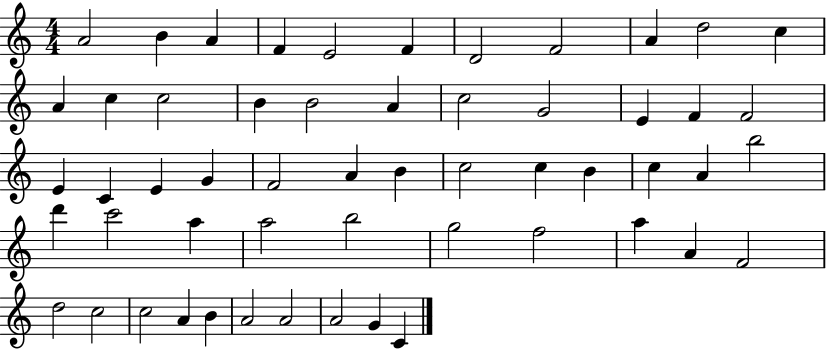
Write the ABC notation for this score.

X:1
T:
M:4/4
L:1/8
K:C
A4 B2 A2 | F2 E4 F2 | D4 F4 | A2 d4 c2 |
A2 c2 c4 | B2 B4 A2 | c4 G4 | E2 F2 F4 |
E2 C2 E2 G2 | F4 A2 B2 | c4 c2 B2 | c2 A2 b4 |
d'2 c'4 a2 | a4 b4 | g4 f4 | a2 A2 F4 |
d4 c4 | c4 A2 B2 | A4 A4 | A4 G2 C2 |]